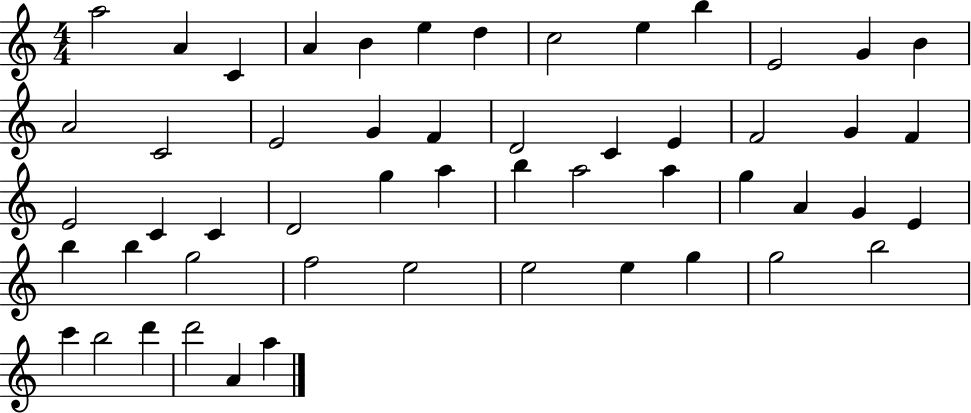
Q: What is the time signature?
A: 4/4